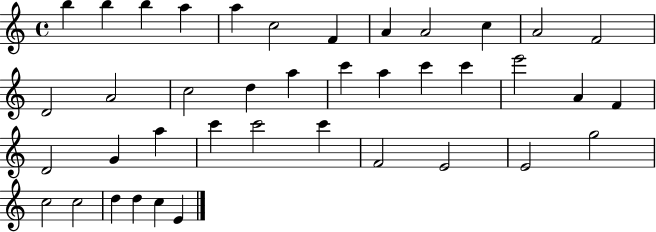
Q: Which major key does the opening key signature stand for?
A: C major